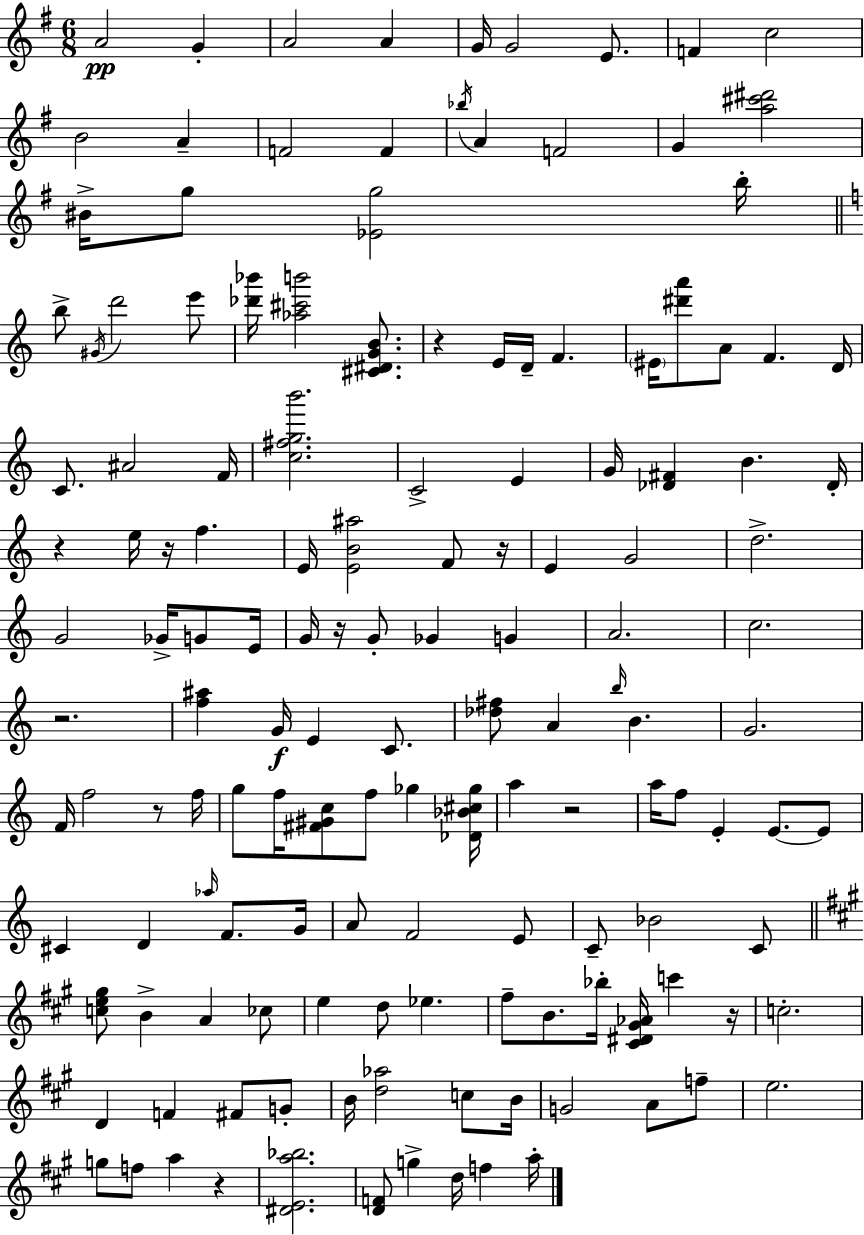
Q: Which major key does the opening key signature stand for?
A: G major